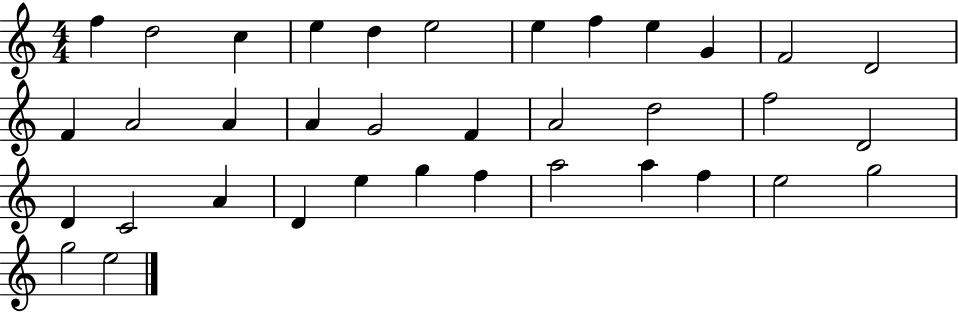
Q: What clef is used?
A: treble